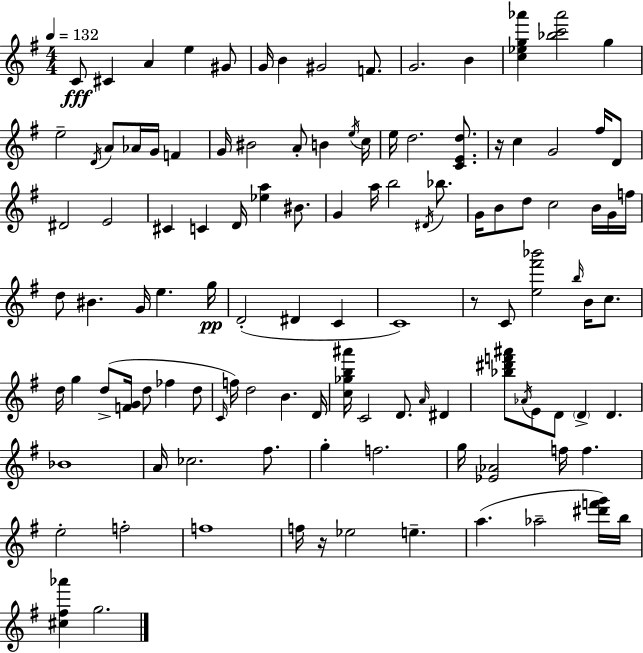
{
  \clef treble
  \numericTimeSignature
  \time 4/4
  \key g \major
  \tempo 4 = 132
  c'8\fff cis'4 a'4 e''4 gis'8 | g'16 b'4 gis'2 f'8. | g'2. b'4 | <c'' ees'' g'' aes'''>4 <bes'' c''' aes'''>2 g''4 | \break e''2-- \acciaccatura { d'16 } a'8 aes'16 g'16 f'4 | g'16 bis'2 a'8-. b'4 \acciaccatura { e''16 } c''16 | e''16 d''2. <c' e' d''>8. | r16 c''4 g'2 fis''16 d'8 | \break dis'2 e'2 | cis'4 c'4 d'16 <ees'' a''>4 bis'8. | g'4 a''16 b''2 \acciaccatura { dis'16 } bes''8. | g'16 b'8 d''8 c''2 b'16 g'16 f''16 | \break d''8 bis'4. g'16 e''4. g''16\pp | d'2-.( dis'4 c'4 | c'1) | r8 c'8 <e'' fis''' bes'''>2 \grace { b''16 } b'16 c''8. | \break d''16 g''4 d''8->( <f' g'>16 d''8 fes''4 d''8 | \grace { c'16 }) f''16 d''2 b'4. d'16 | <c'' ges'' b'' ais'''>16 c'2 d'8. \grace { a'16 } dis'4 | <bes'' dis''' f''' ais'''>8 \acciaccatura { aes'16 } e'8 d'8 \parenthesize d'4-> d'4. | \break bes'1 | a'16 ces''2. fis''8. | g''4-. f''2. | g''16 <ees' aes'>2 f''16 f''4. | \break e''2-. f''2-. | f''1 | f''16 r16 ees''2 e''4.-- | a''4.( aes''2-- <dis''' f''' g'''>16) b''16 | \break <cis'' fis'' aes'''>4 g''2. | \bar "|."
}